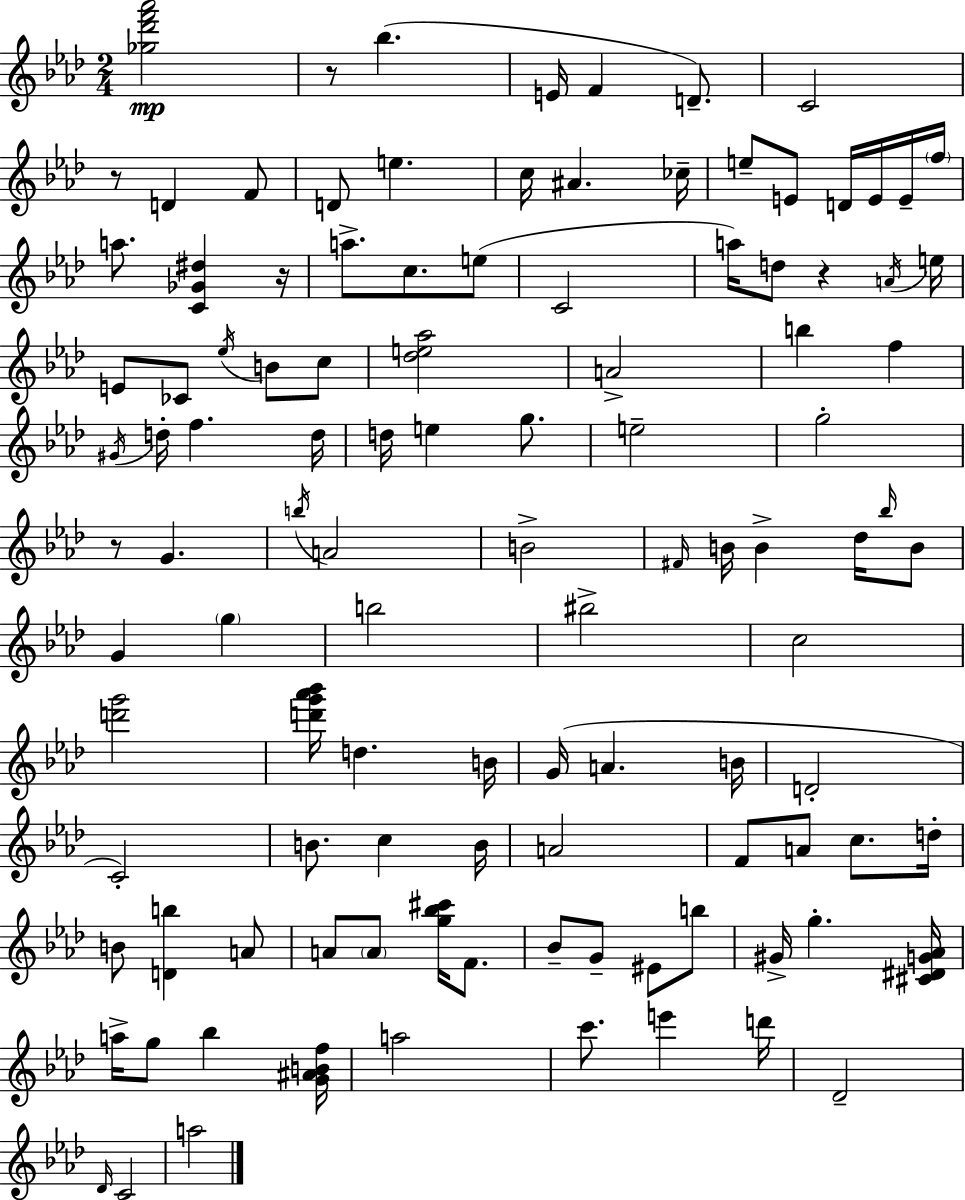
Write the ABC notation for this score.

X:1
T:
M:2/4
L:1/8
K:Ab
!mp![_gd'f'a']4 | z (b3 | =E/2 F2 !tenuto!=D3/2) | C4 |
z =D2 F | =D =e3 | c/2 ^A3 !tenuto!_c/2 | !tenuto!=e =E =D/2 =E/2 !tenuto!=E/2 f/2 |
=a3/2 [C_G^d]2 z/2 | !accent!=a3/2 c3/2 (=e | C4 | =a/2) =d z2 {/=A/2} =e/2 |
=E _C {/_e/2} =B =c | [d=ea]4 | !accent!=A4 | =b2 f2 |
{/^G/2} .=d/2 f3 =d/2 | =d/2 =e2 g3/2 | !tenuto!=e4 | .g4 |
z G3 | {/=b/2} =A4 | !accent!=B4 | {^F/2} =B/2 !accent!=B2 d/2 {_b/2} =B |
G2 g2 | =b4 | !accent!^b4 | c4 |
[=d'g']4 | [=d'g'a'b']/2 =d3 =B/2 | (G/2 =A3 =B/2 | .=D4 |
.C4) | =B3/2 c2 =B/2 | =A4 | F =A c3/2 .=d/2 |
=B [=D=b]2 =A | =A =A [gb^c']/2 F3/2 | !tenuto!B !tenuto!G ^E =b | !accent!^G/2 .=g3 [^C^D=GA]/2 |
!accent!=a/2 g b2 [G^A=Bf]/2 | =a4 | c'3/2 =e'2 =d'/2 | !tenuto!D4 |
{D/2} C4 | =a4 |]